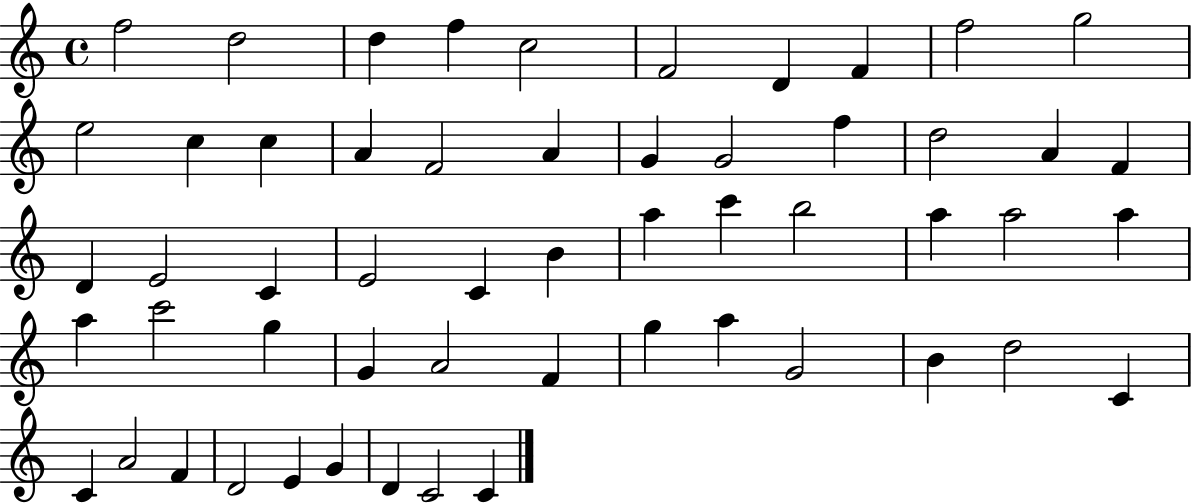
F5/h D5/h D5/q F5/q C5/h F4/h D4/q F4/q F5/h G5/h E5/h C5/q C5/q A4/q F4/h A4/q G4/q G4/h F5/q D5/h A4/q F4/q D4/q E4/h C4/q E4/h C4/q B4/q A5/q C6/q B5/h A5/q A5/h A5/q A5/q C6/h G5/q G4/q A4/h F4/q G5/q A5/q G4/h B4/q D5/h C4/q C4/q A4/h F4/q D4/h E4/q G4/q D4/q C4/h C4/q